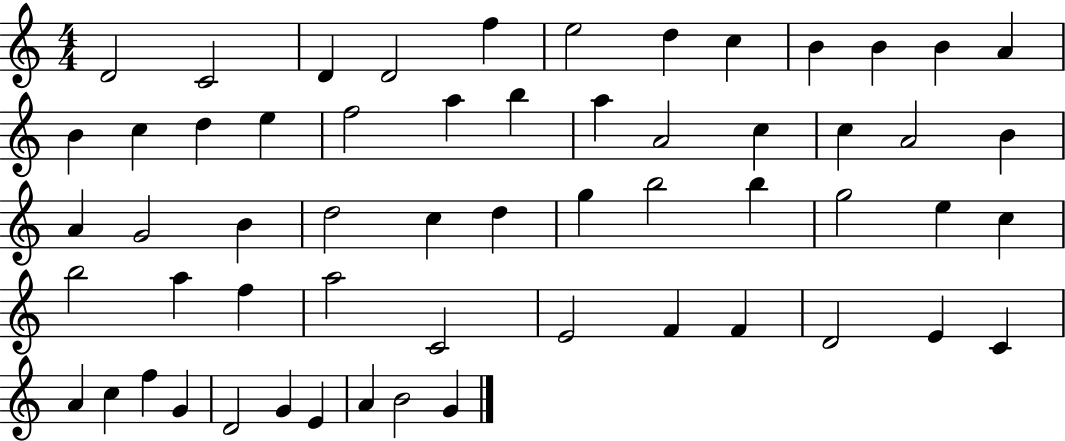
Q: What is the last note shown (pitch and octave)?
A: G4